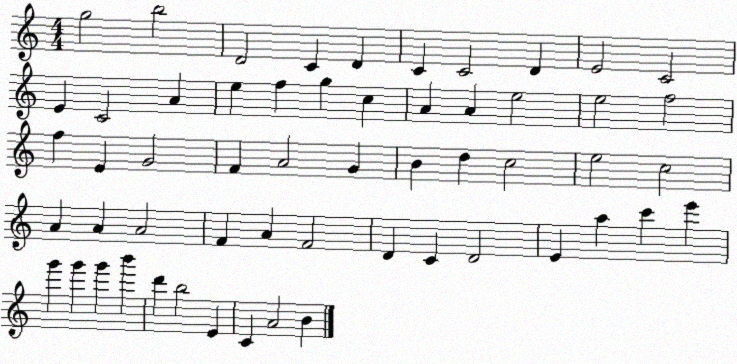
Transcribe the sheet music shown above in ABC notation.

X:1
T:
M:4/4
L:1/8
K:C
g4 b4 | D4 C2 D2 | C2 C4 D2 | E4 C4 |
E2 C4 A2 | e2 f2 g2 c2 | A2 A2 e4 | e4 f4 |
f2 E2 G4 | F2 A4 G2 | B2 d2 c4 | e4 c4 |
A2 A2 A4 | F2 A2 F4 | D2 C2 D4 | E2 a2 c'2 e'2 |
g'2 g'2 g'2 b'2 | d'2 b4 E2 | C2 A4 B2 |]